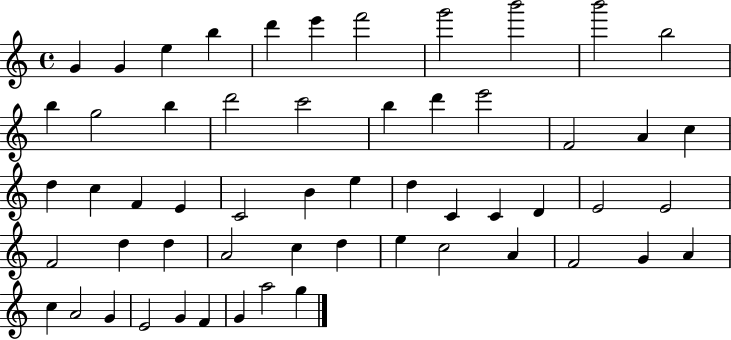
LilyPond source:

{
  \clef treble
  \time 4/4
  \defaultTimeSignature
  \key c \major
  g'4 g'4 e''4 b''4 | d'''4 e'''4 f'''2 | g'''2 b'''2 | b'''2 b''2 | \break b''4 g''2 b''4 | d'''2 c'''2 | b''4 d'''4 e'''2 | f'2 a'4 c''4 | \break d''4 c''4 f'4 e'4 | c'2 b'4 e''4 | d''4 c'4 c'4 d'4 | e'2 e'2 | \break f'2 d''4 d''4 | a'2 c''4 d''4 | e''4 c''2 a'4 | f'2 g'4 a'4 | \break c''4 a'2 g'4 | e'2 g'4 f'4 | g'4 a''2 g''4 | \bar "|."
}